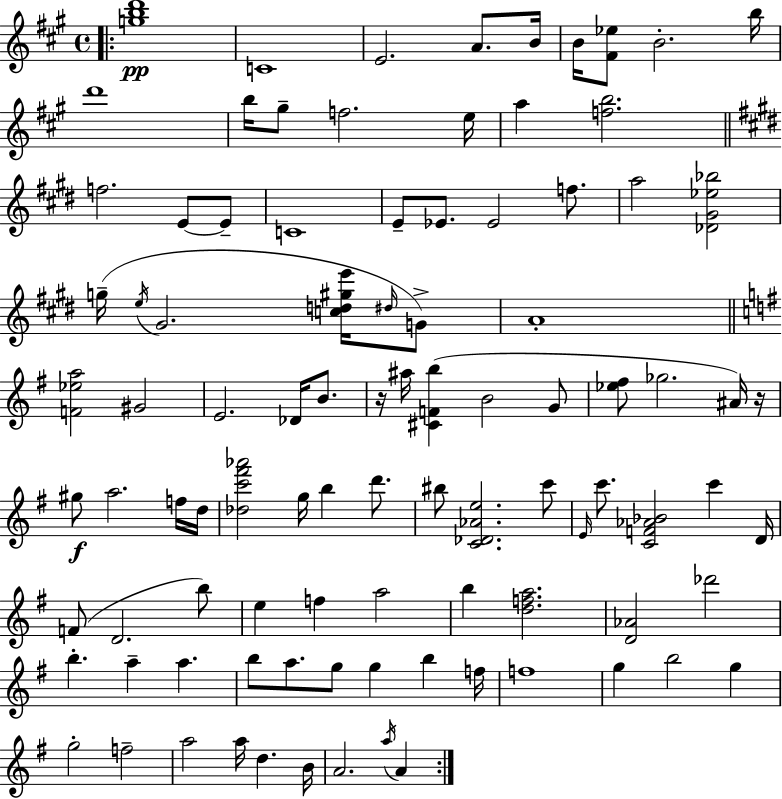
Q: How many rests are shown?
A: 2